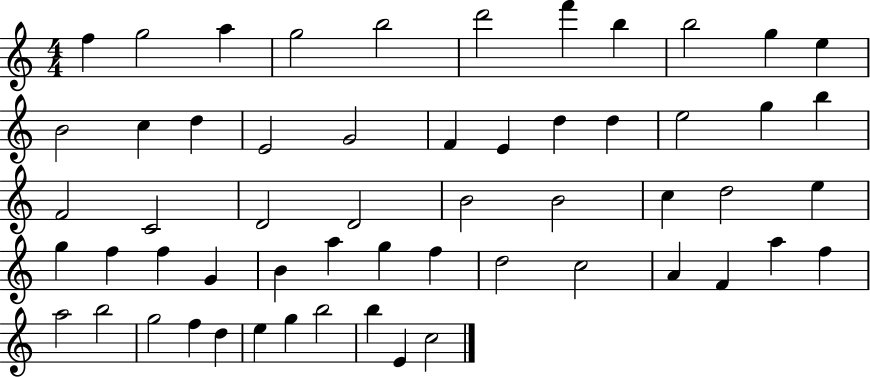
F5/q G5/h A5/q G5/h B5/h D6/h F6/q B5/q B5/h G5/q E5/q B4/h C5/q D5/q E4/h G4/h F4/q E4/q D5/q D5/q E5/h G5/q B5/q F4/h C4/h D4/h D4/h B4/h B4/h C5/q D5/h E5/q G5/q F5/q F5/q G4/q B4/q A5/q G5/q F5/q D5/h C5/h A4/q F4/q A5/q F5/q A5/h B5/h G5/h F5/q D5/q E5/q G5/q B5/h B5/q E4/q C5/h